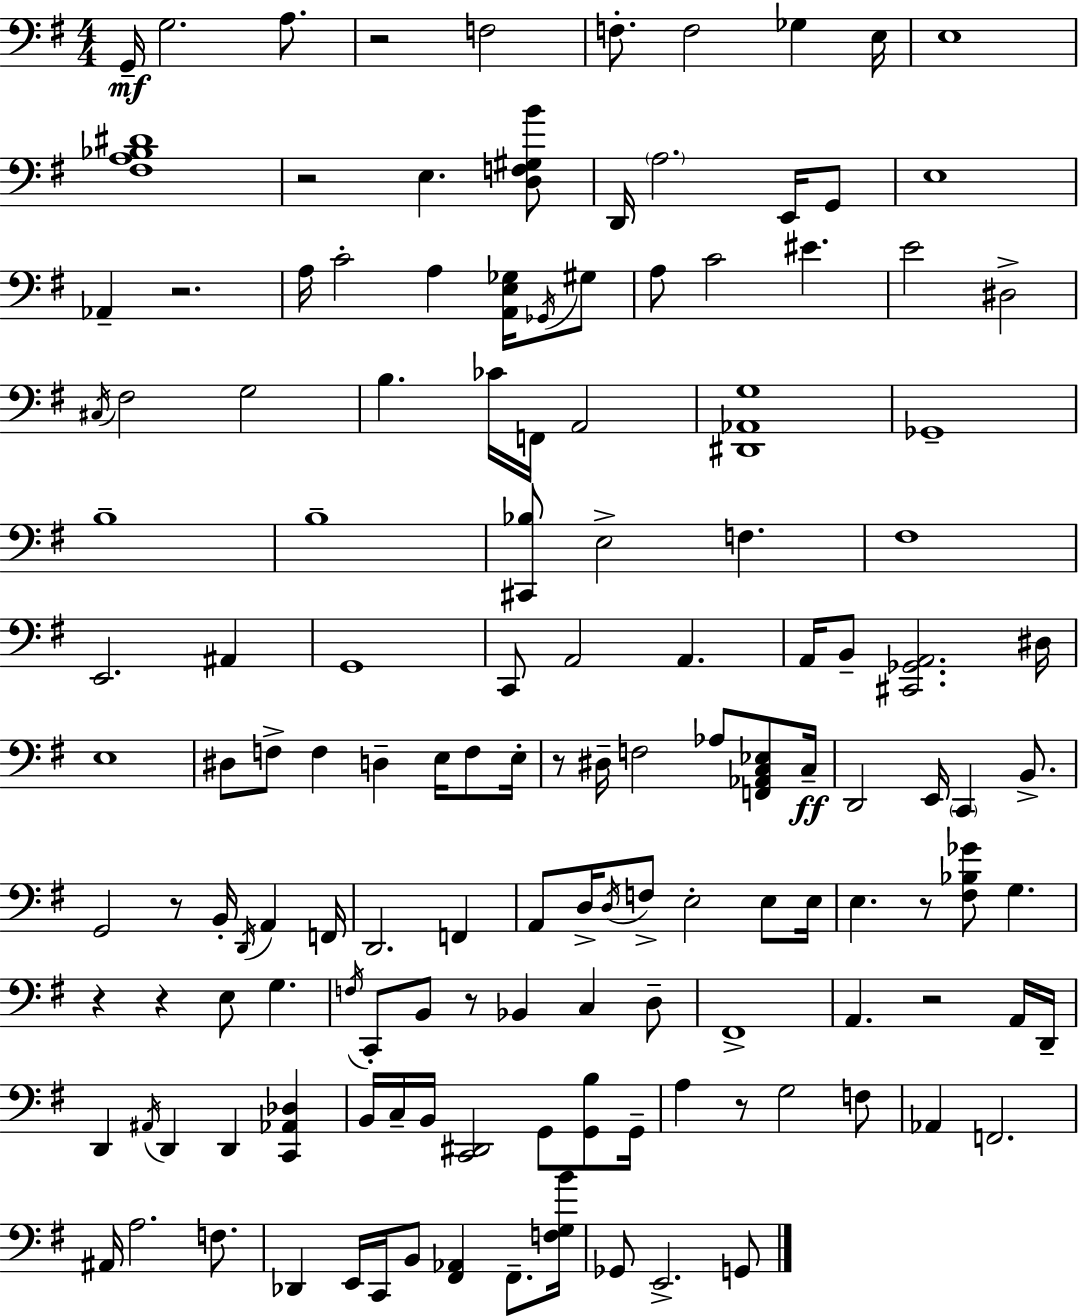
G2/s G3/h. A3/e. R/h F3/h F3/e. F3/h Gb3/q E3/s E3/w [F#3,A3,Bb3,D#4]/w R/h E3/q. [D3,F3,G#3,B4]/e D2/s A3/h. E2/s G2/e E3/w Ab2/q R/h. A3/s C4/h A3/q [A2,E3,Gb3]/s {Gb2/s} G#3/e A3/e C4/h E#4/q. E4/h D#3/h {C#3/s} F#3/h G3/h B3/q. Cb4/s F2/s A2/h [D#2,Ab2,G3]/w Gb2/w B3/w B3/w [C#2,Bb3]/e E3/h F3/q. F#3/w E2/h. A#2/q G2/w C2/e A2/h A2/q. A2/s B2/e [C#2,Gb2,A2]/h. D#3/s E3/w D#3/e F3/e F3/q D3/q E3/s F3/e E3/s R/e D#3/s F3/h Ab3/e [F2,Ab2,C3,Eb3]/e C3/s D2/h E2/s C2/q B2/e. G2/h R/e B2/s {D2/s} A2/q F2/s D2/h. F2/q A2/e D3/s {D3/s} F3/e E3/h E3/e E3/s E3/q. R/e [F#3,Bb3,Gb4]/e G3/q. R/q R/q E3/e G3/q. {F3/s} C2/e B2/e R/e Bb2/q C3/q D3/e F#2/w A2/q. R/h A2/s D2/s D2/q {A#2/s} D2/q D2/q [C2,Ab2,Db3]/q B2/s C3/s B2/s [C2,D#2]/h G2/e [G2,B3]/e G2/s A3/q R/e G3/h F3/e Ab2/q F2/h. A#2/s A3/h. F3/e. Db2/q E2/s C2/s B2/e [F#2,Ab2]/q F#2/e. [F3,G3,B4]/s Gb2/e E2/h. G2/e